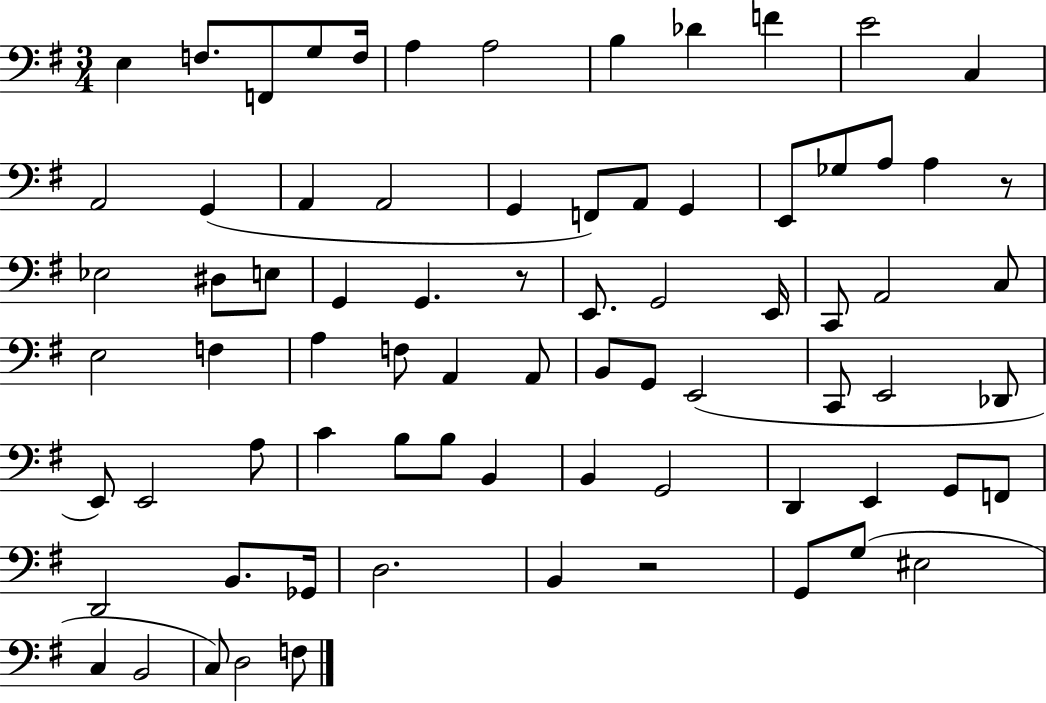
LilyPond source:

{
  \clef bass
  \numericTimeSignature
  \time 3/4
  \key g \major
  e4 f8. f,8 g8 f16 | a4 a2 | b4 des'4 f'4 | e'2 c4 | \break a,2 g,4( | a,4 a,2 | g,4 f,8) a,8 g,4 | e,8 ges8 a8 a4 r8 | \break ees2 dis8 e8 | g,4 g,4. r8 | e,8. g,2 e,16 | c,8 a,2 c8 | \break e2 f4 | a4 f8 a,4 a,8 | b,8 g,8 e,2( | c,8 e,2 des,8 | \break e,8) e,2 a8 | c'4 b8 b8 b,4 | b,4 g,2 | d,4 e,4 g,8 f,8 | \break d,2 b,8. ges,16 | d2. | b,4 r2 | g,8 g8( eis2 | \break c4 b,2 | c8) d2 f8 | \bar "|."
}